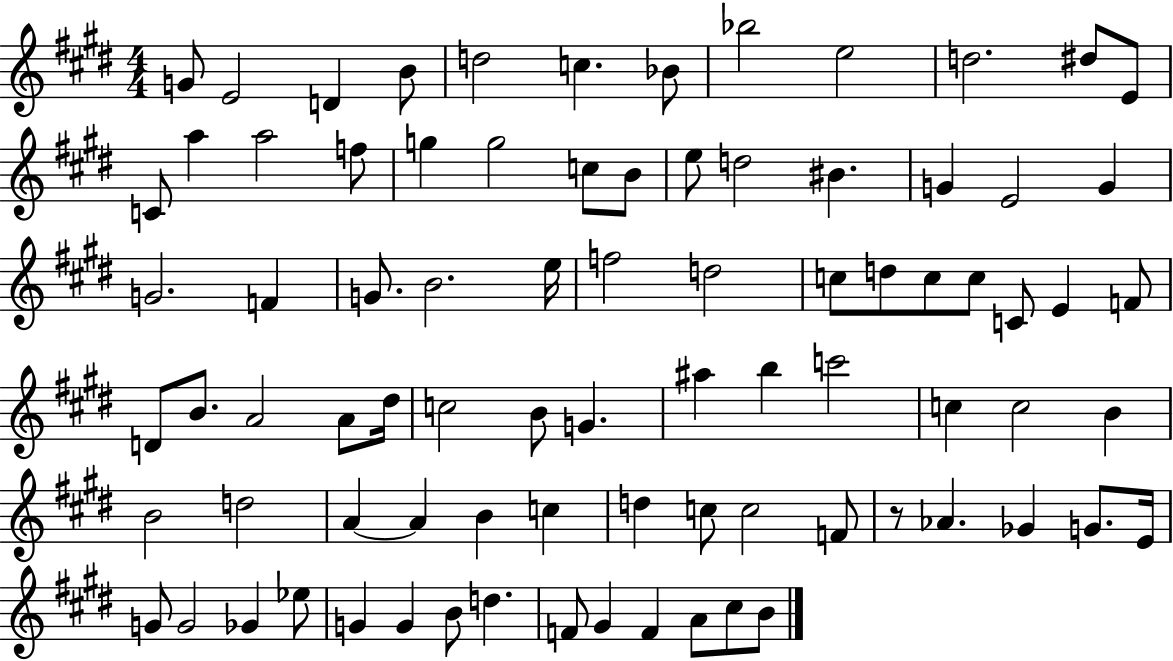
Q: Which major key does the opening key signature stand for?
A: E major